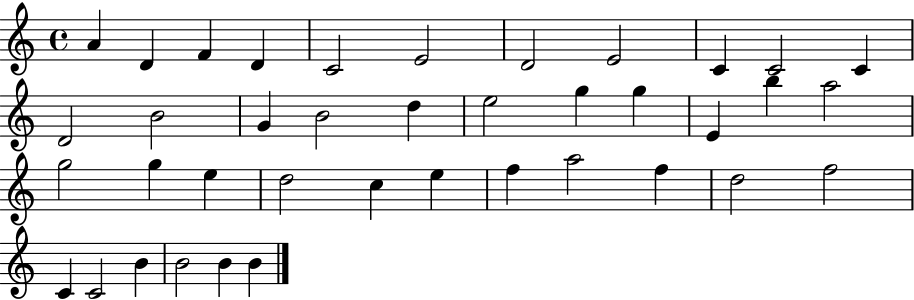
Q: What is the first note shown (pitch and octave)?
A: A4